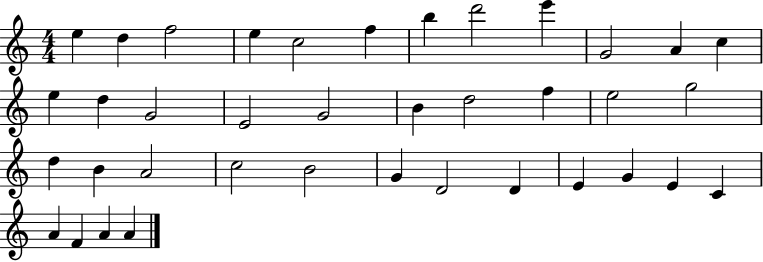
{
  \clef treble
  \numericTimeSignature
  \time 4/4
  \key c \major
  e''4 d''4 f''2 | e''4 c''2 f''4 | b''4 d'''2 e'''4 | g'2 a'4 c''4 | \break e''4 d''4 g'2 | e'2 g'2 | b'4 d''2 f''4 | e''2 g''2 | \break d''4 b'4 a'2 | c''2 b'2 | g'4 d'2 d'4 | e'4 g'4 e'4 c'4 | \break a'4 f'4 a'4 a'4 | \bar "|."
}